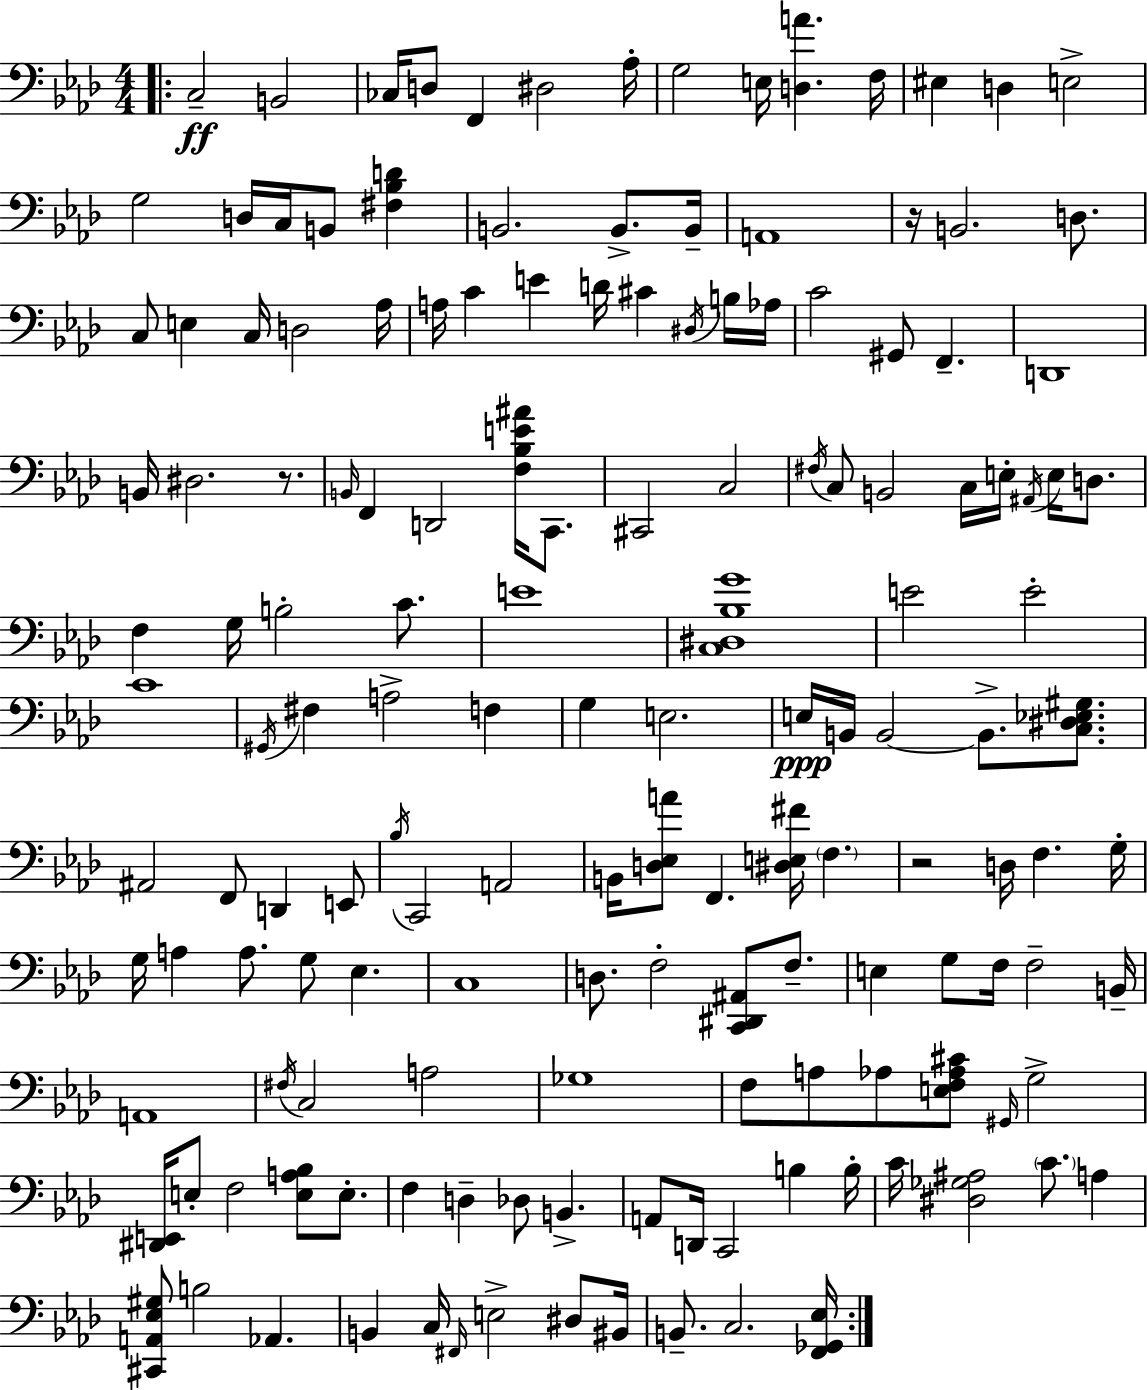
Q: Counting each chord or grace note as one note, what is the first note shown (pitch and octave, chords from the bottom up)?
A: C3